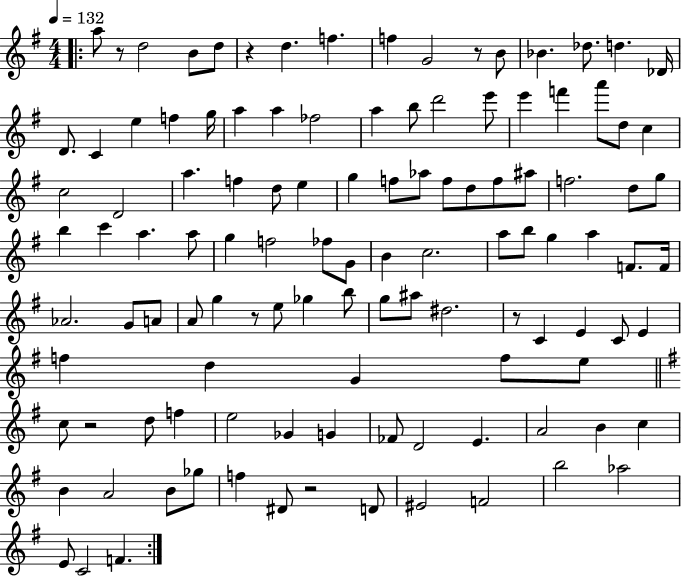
{
  \clef treble
  \numericTimeSignature
  \time 4/4
  \key g \major
  \tempo 4 = 132
  \repeat volta 2 { \bar ".|:" a''8 r8 d''2 b'8 d''8 | r4 d''4. f''4. | f''4 g'2 r8 b'8 | bes'4. des''8. d''4. des'16 | \break d'8. c'4 e''4 f''4 g''16 | a''4 a''4 fes''2 | a''4 b''8 d'''2 e'''8 | e'''4 f'''4 a'''8 d''8 c''4 | \break c''2 d'2 | a''4. f''4 d''8 e''4 | g''4 f''8 aes''8 f''8 d''8 f''8 ais''8 | f''2. d''8 g''8 | \break b''4 c'''4 a''4. a''8 | g''4 f''2 fes''8 g'8 | b'4 c''2. | a''8 b''8 g''4 a''4 f'8. f'16 | \break aes'2. g'8 a'8 | a'8 g''4 r8 e''8 ges''4 b''8 | g''8 ais''8 dis''2. | r8 c'4 e'4 c'8 e'4 | \break f''4 d''4 g'4 f''8 e''8 | \bar "||" \break \key g \major c''8 r2 d''8 f''4 | e''2 ges'4 g'4 | fes'8 d'2 e'4. | a'2 b'4 c''4 | \break b'4 a'2 b'8 ges''8 | f''4 dis'8 r2 d'8 | eis'2 f'2 | b''2 aes''2 | \break e'8 c'2 f'4. | }
}